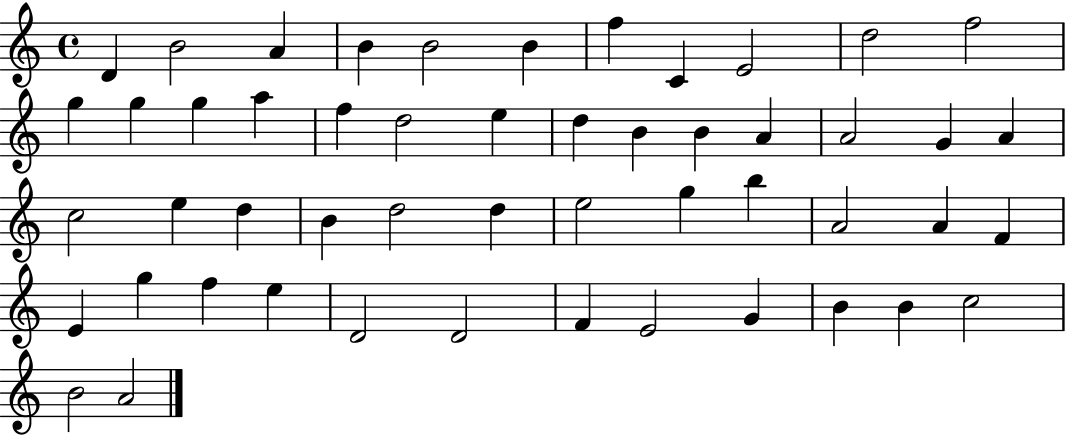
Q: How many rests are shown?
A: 0